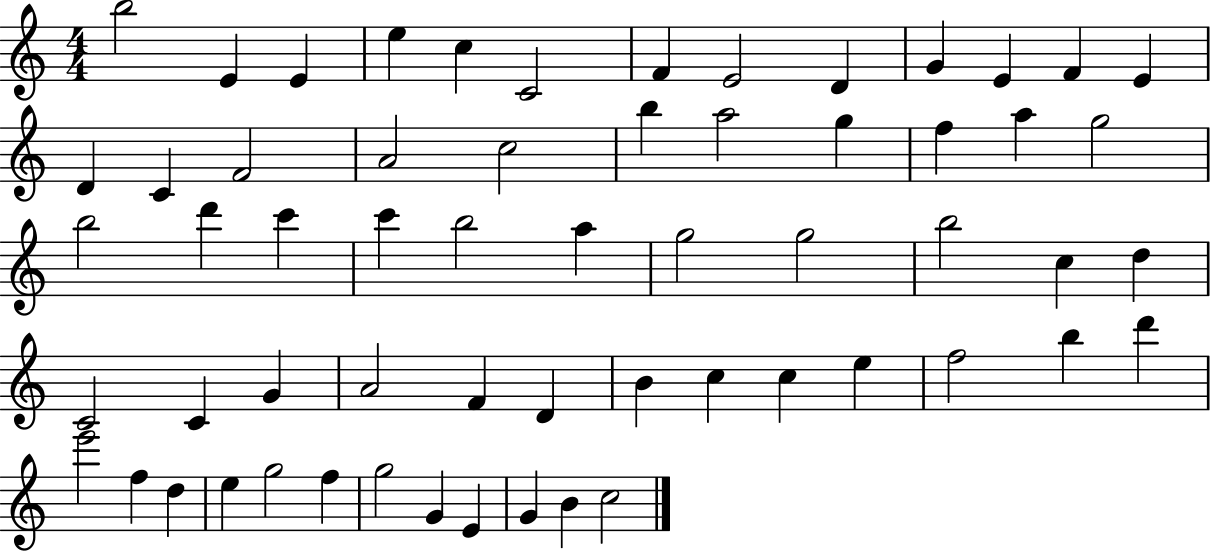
X:1
T:
M:4/4
L:1/8
K:C
b4 E2 E2 | e2 c2 C4 | F2 E4 D2 | G2 E2 F2 E2 |
D2 C2 F4 | A4 c4 | b2 a4 g2 | f2 a2 g4 |
b4 d'2 c'2 | c'2 b4 a2 | g4 g4 | b4 c2 d2 |
C4 C2 G2 | A4 F2 D2 | B2 c2 c2 e2 | f4 b2 d'2 |
e'4 f2 d2 | e2 g4 f2 | g4 G2 E2 | G2 B2 c4 |]